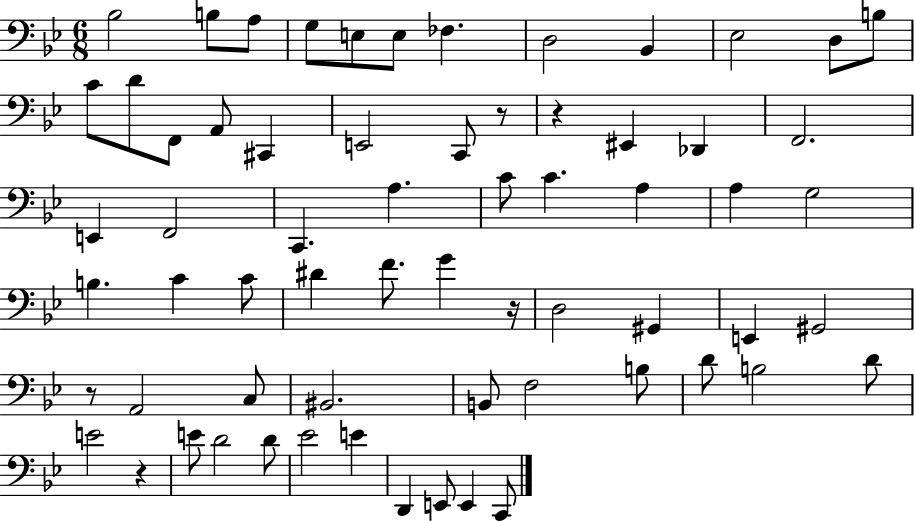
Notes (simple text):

Bb3/h B3/e A3/e G3/e E3/e E3/e Fb3/q. D3/h Bb2/q Eb3/h D3/e B3/e C4/e D4/e F2/e A2/e C#2/q E2/h C2/e R/e R/q E#2/q Db2/q F2/h. E2/q F2/h C2/q. A3/q. C4/e C4/q. A3/q A3/q G3/h B3/q. C4/q C4/e D#4/q F4/e. G4/q R/s D3/h G#2/q E2/q G#2/h R/e A2/h C3/e B#2/h. B2/e F3/h B3/e D4/e B3/h D4/e E4/h R/q E4/e D4/h D4/e Eb4/h E4/q D2/q E2/e E2/q C2/e